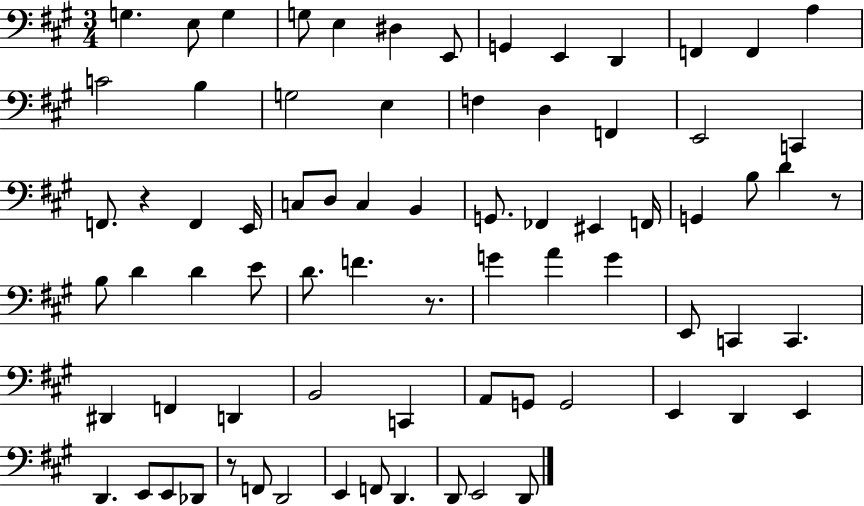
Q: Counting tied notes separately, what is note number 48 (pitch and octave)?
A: C2